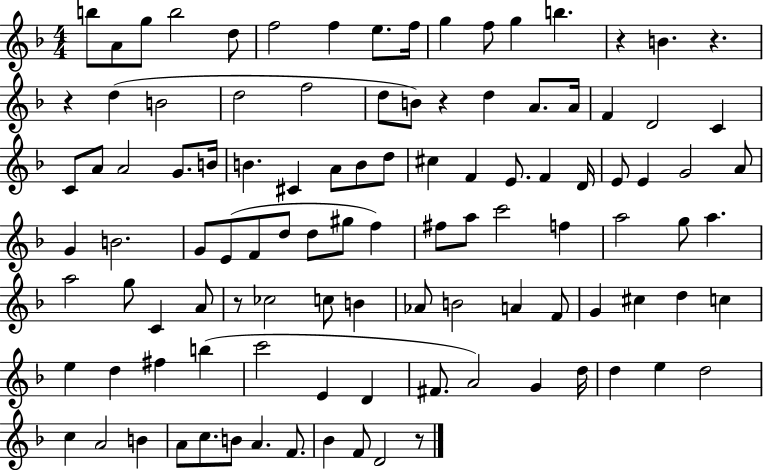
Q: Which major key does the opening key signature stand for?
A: F major